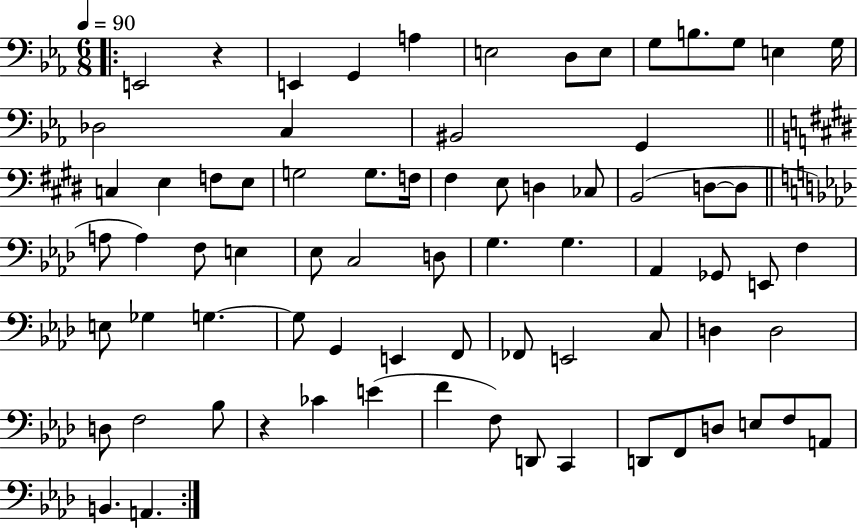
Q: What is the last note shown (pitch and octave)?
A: A2